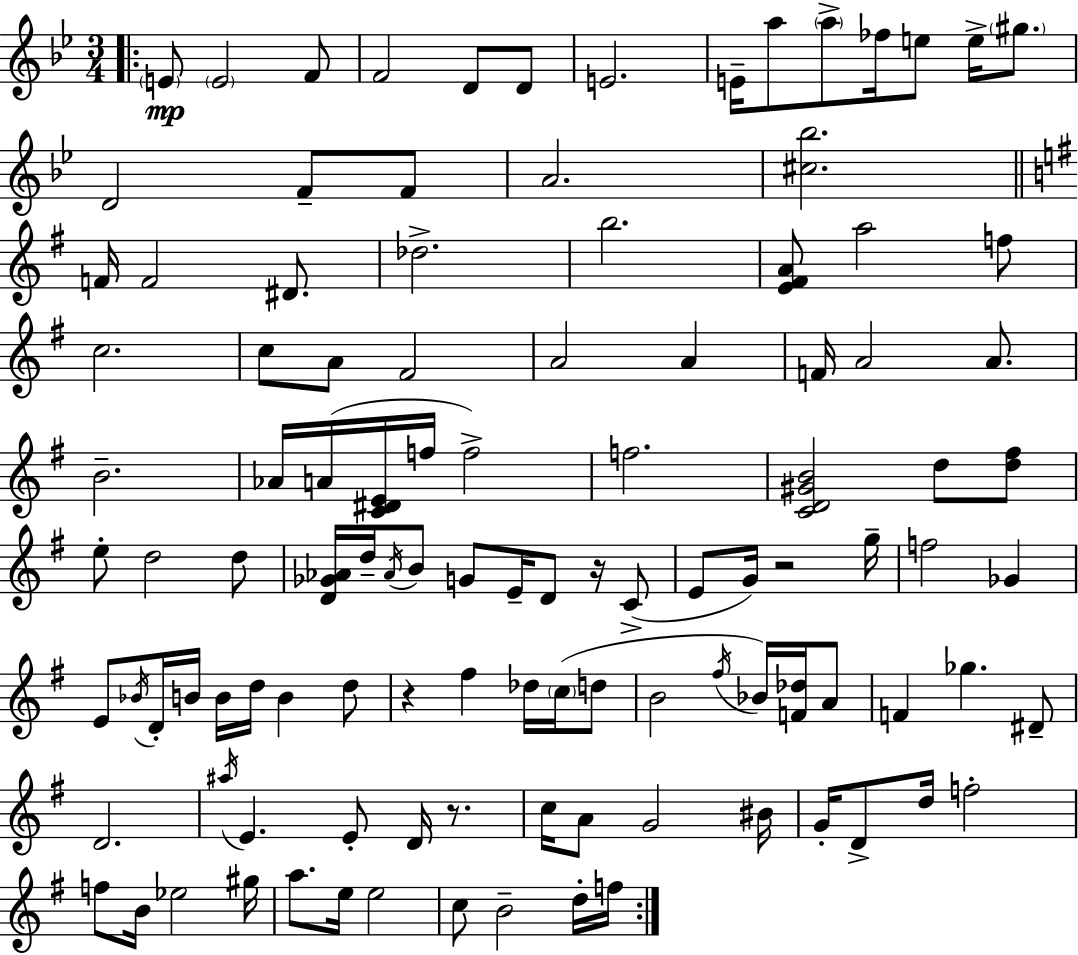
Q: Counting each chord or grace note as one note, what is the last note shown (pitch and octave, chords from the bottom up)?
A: F5